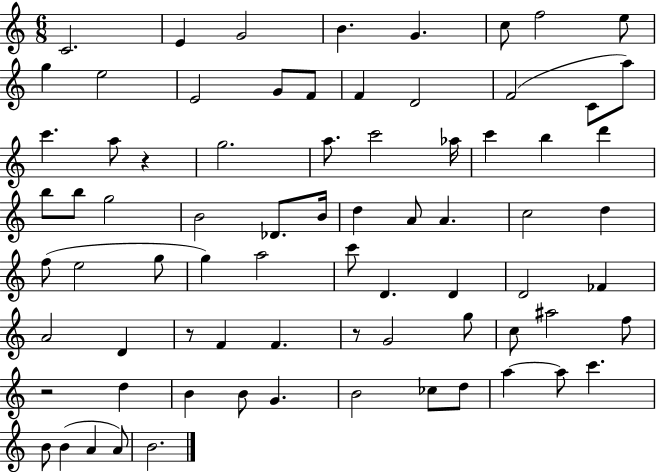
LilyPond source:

{
  \clef treble
  \numericTimeSignature
  \time 6/8
  \key c \major
  c'2. | e'4 g'2 | b'4. g'4. | c''8 f''2 e''8 | \break g''4 e''2 | e'2 g'8 f'8 | f'4 d'2 | f'2( c'8 a''8) | \break c'''4. a''8 r4 | g''2. | a''8. c'''2 aes''16 | c'''4 b''4 d'''4 | \break b''8 b''8 g''2 | b'2 des'8. b'16 | d''4 a'8 a'4. | c''2 d''4 | \break f''8( e''2 g''8 | g''4) a''2 | c'''8 d'4. d'4 | d'2 fes'4 | \break a'2 d'4 | r8 f'4 f'4. | r8 g'2 g''8 | c''8 ais''2 f''8 | \break r2 d''4 | b'4 b'8 g'4. | b'2 ces''8 d''8 | a''4~ a''8 c'''4. | \break b'8 b'4( a'4 a'8) | b'2. | \bar "|."
}